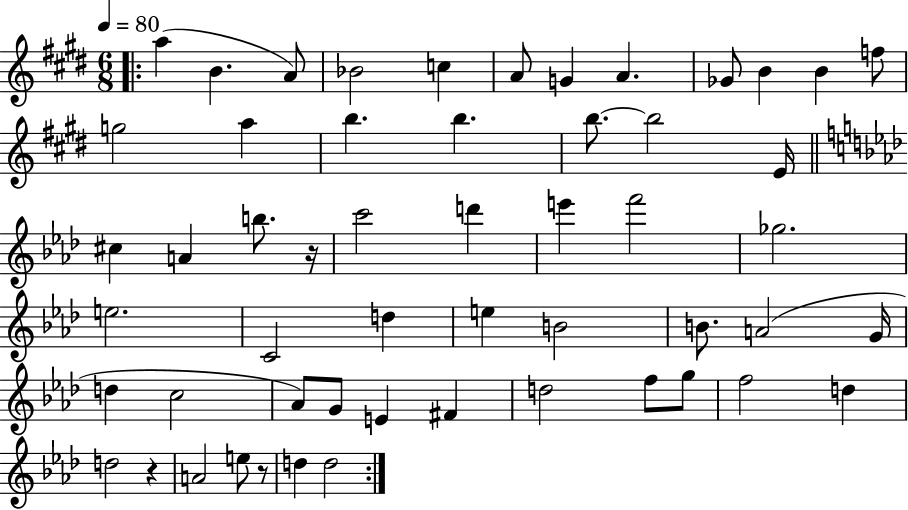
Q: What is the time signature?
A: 6/8